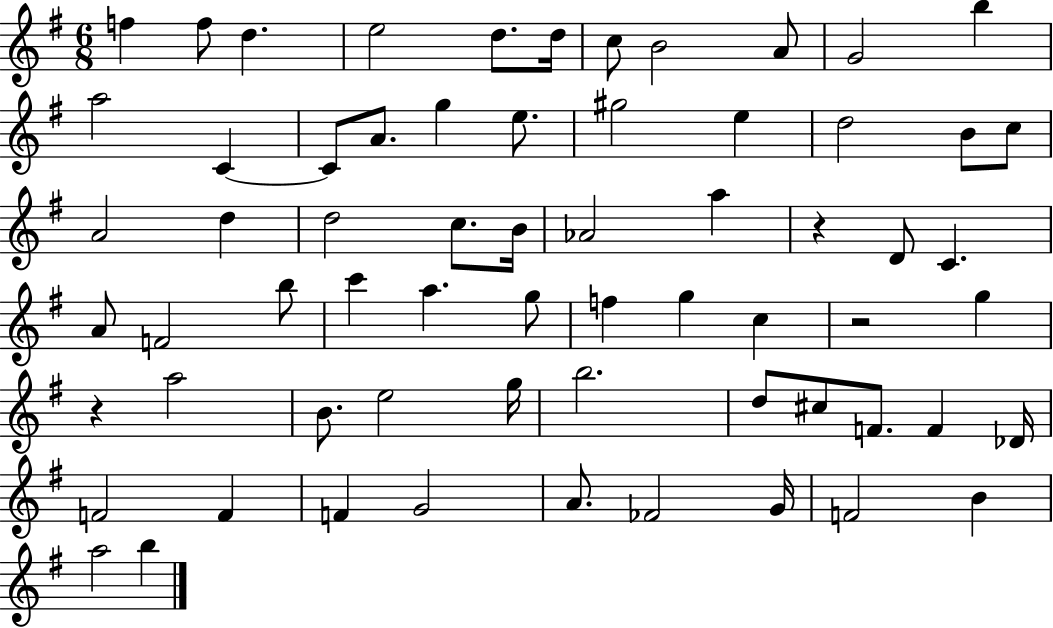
X:1
T:
M:6/8
L:1/8
K:G
=f2 =f d3 | e4 d3/2 d/2 | c B4 A | G4 b2 |
a4 C2- | C A3/2 g2 e3/2 | ^g4 e2 | d4 B c |
A4 d2 | d4 c3/2 B/2 | _A4 =a2 | z2 D C3 |
A =F4 b | c'2 a3 g | =f2 g2 c2 | z4 g2 |
z2 a4 | B3/2 e4 g/2 | b6 | d ^c =F3/2 =F2 _D/2 |
=F4 =F2 | =F2 G4 | A3/2 _F4 G/2 | =F4 B2 |
a4 b2 |]